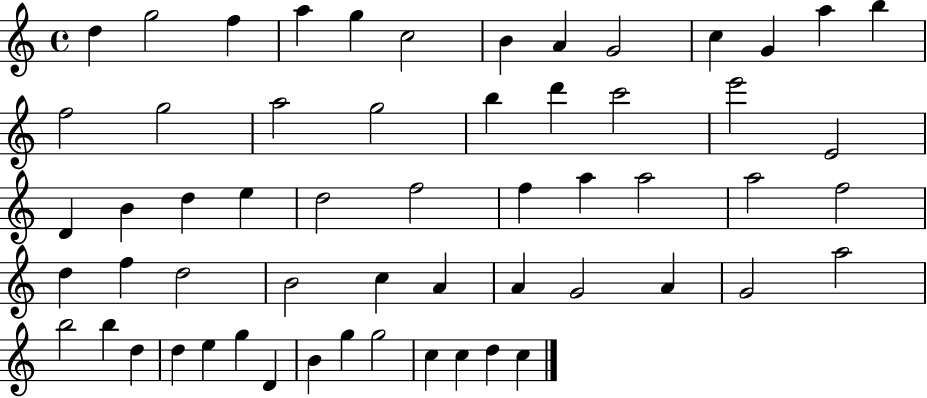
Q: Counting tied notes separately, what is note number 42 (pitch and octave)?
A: A4